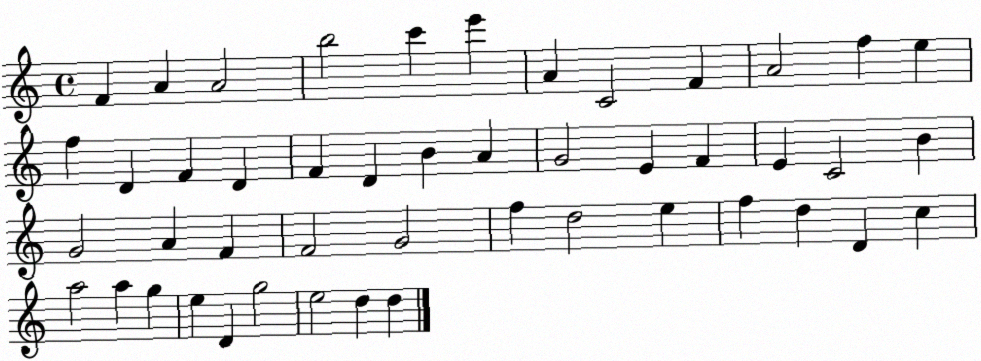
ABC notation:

X:1
T:
M:C
L:1/8
K:C
F2 A2 A4 | b4 c'2 e'2 | A2 C4 F2 | A4 f2 e2 |
f2 D2 F2 D2 | F2 D2 B2 A2 | G4 E2 F2 | E2 C4 B2 |
G4 A2 F2 | F4 G4 | f2 d4 e2 | f2 d2 D2 c2 |
a4 a2 g2 | e2 D2 g4 | e4 d2 d2 |]